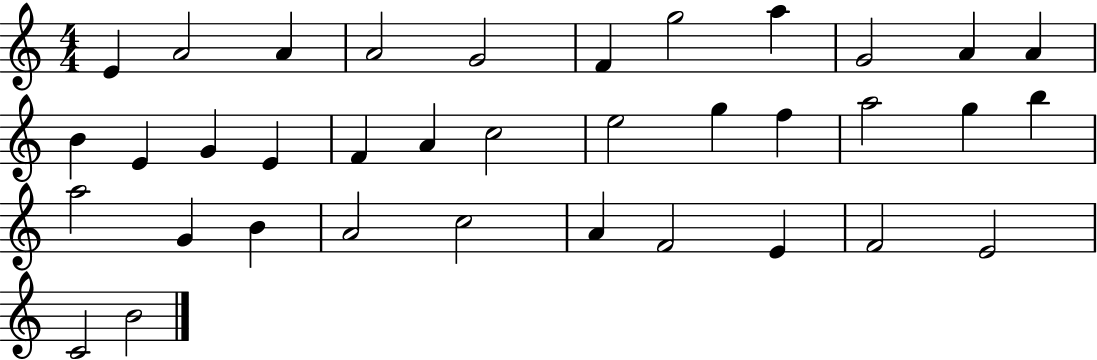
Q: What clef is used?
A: treble